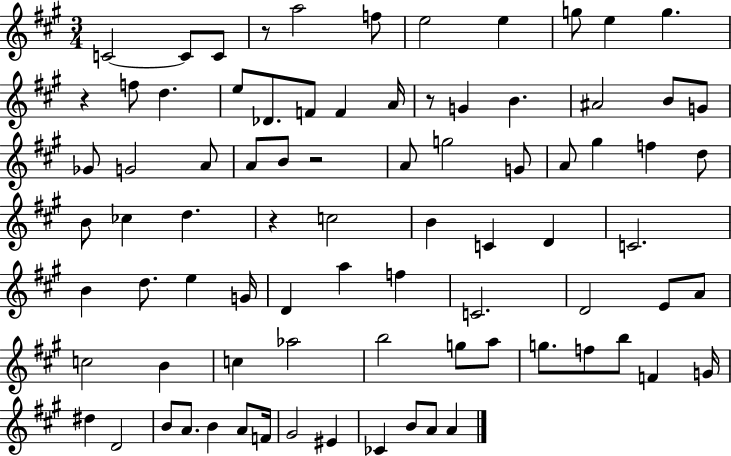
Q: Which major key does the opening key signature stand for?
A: A major